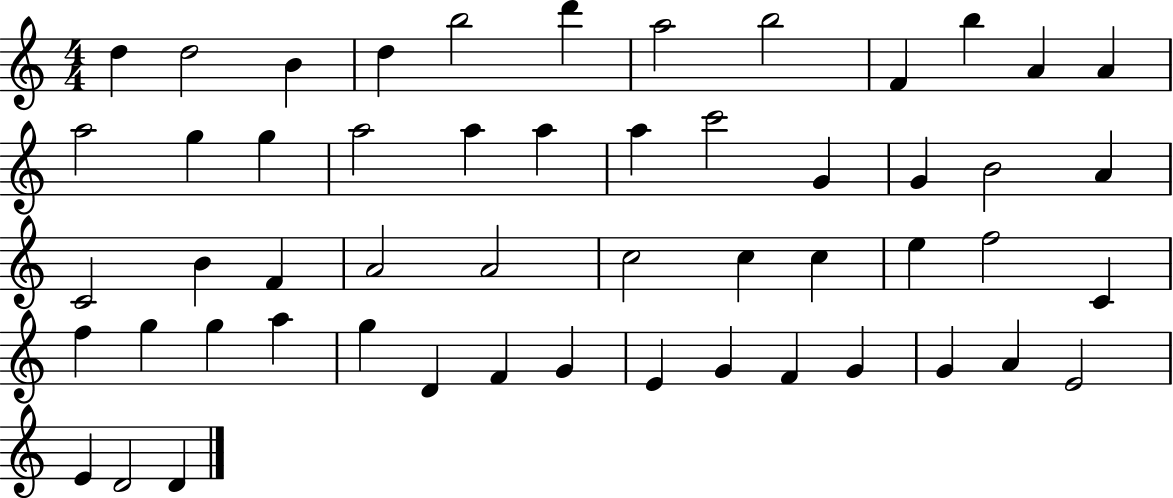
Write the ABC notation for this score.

X:1
T:
M:4/4
L:1/8
K:C
d2 d4 B2 | d2 b4 d'2 | a4 b4 | F2 b2 A2 A2 |
a4 g2 g2 | a4 a2 a2 | a2 c'4 G2 | G2 B4 A2 |
C4 B2 F2 | A4 A4 | c4 c2 c2 | e2 f4 C2 |
f2 g2 g2 a2 | g2 D2 F2 G2 | E2 G2 F2 G2 | G2 A2 E4 |
E2 D4 D2 |]